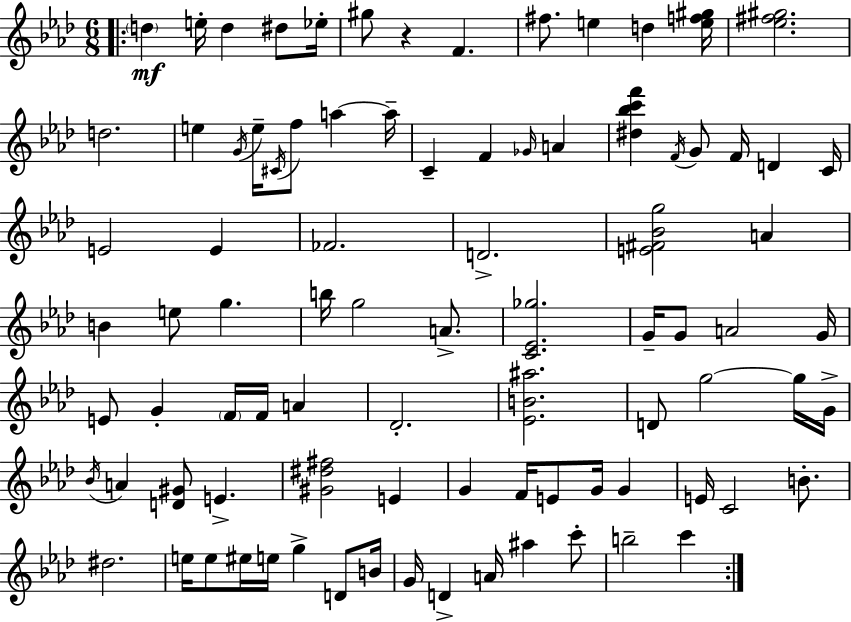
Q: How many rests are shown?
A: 1